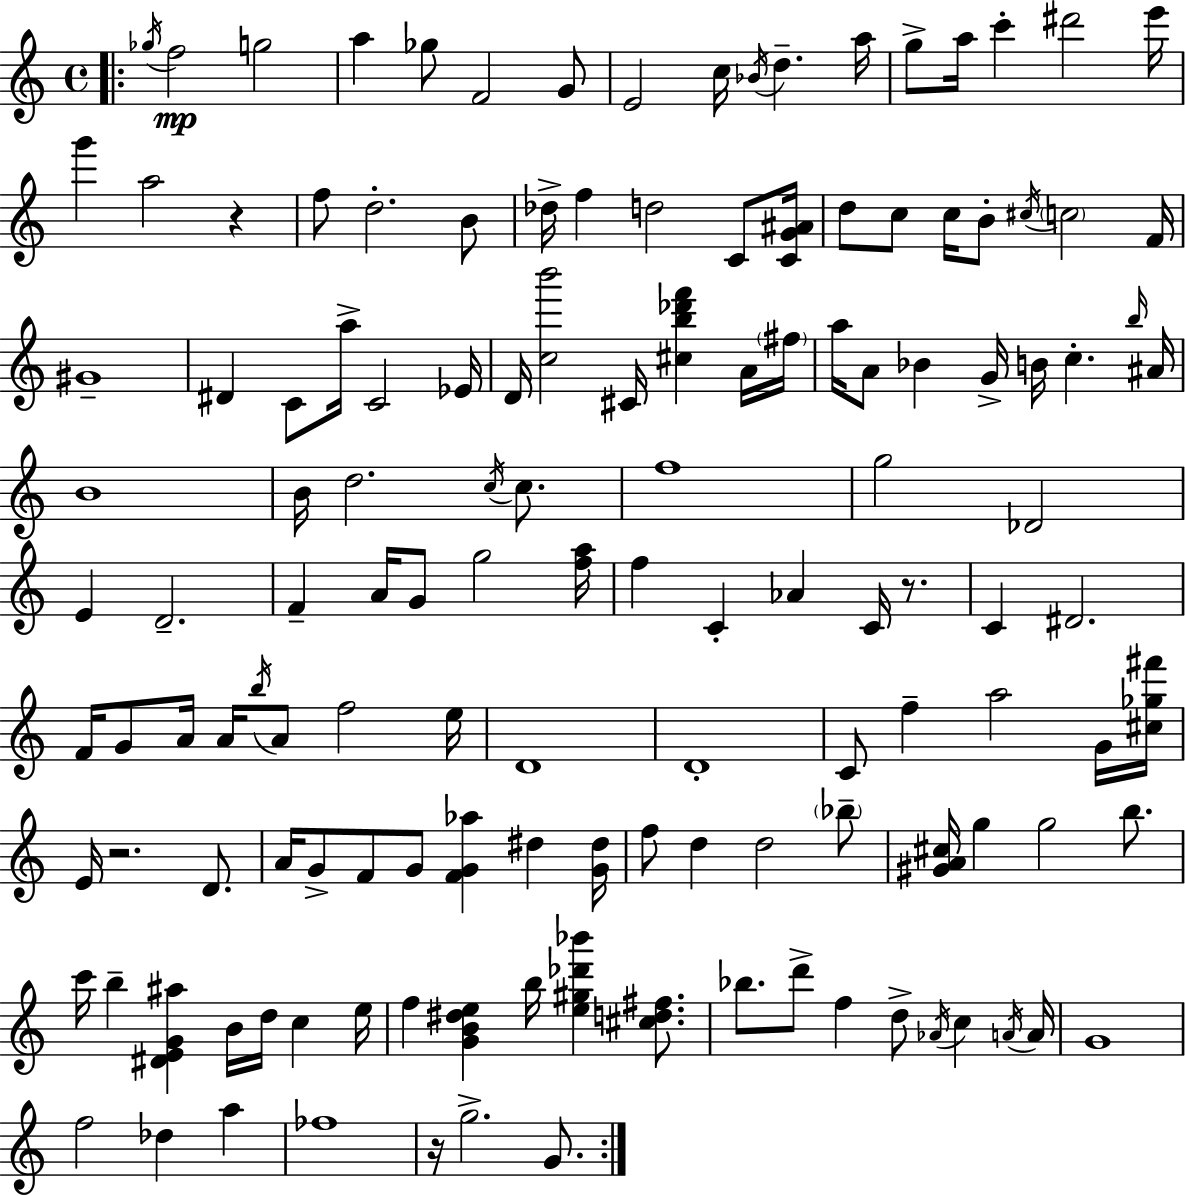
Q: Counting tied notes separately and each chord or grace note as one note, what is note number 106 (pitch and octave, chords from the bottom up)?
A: G5